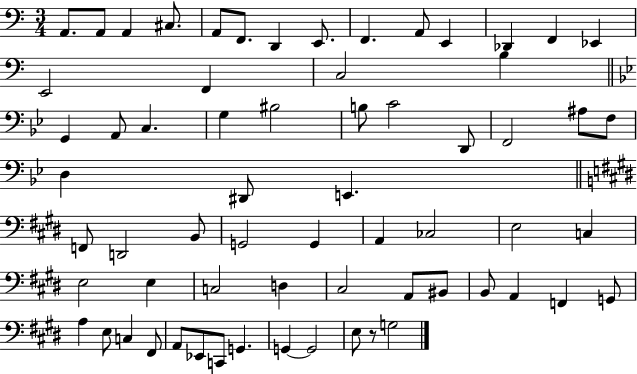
A2/e. A2/e A2/q C#3/e. A2/e F2/e. D2/q E2/e. F2/q. A2/e E2/q Db2/q F2/q Eb2/q E2/h F2/q C3/h B3/q G2/q A2/e C3/q. G3/q B#3/h B3/e C4/h D2/e F2/h A#3/e F3/e D3/q D#2/e E2/q. F2/e D2/h B2/e G2/h G2/q A2/q Cb3/h E3/h C3/q E3/h E3/q C3/h D3/q C#3/h A2/e B#2/e B2/e A2/q F2/q G2/e A3/q E3/e C3/q F#2/e A2/e Eb2/e C2/e G2/q. G2/q G2/h E3/e R/e G3/h